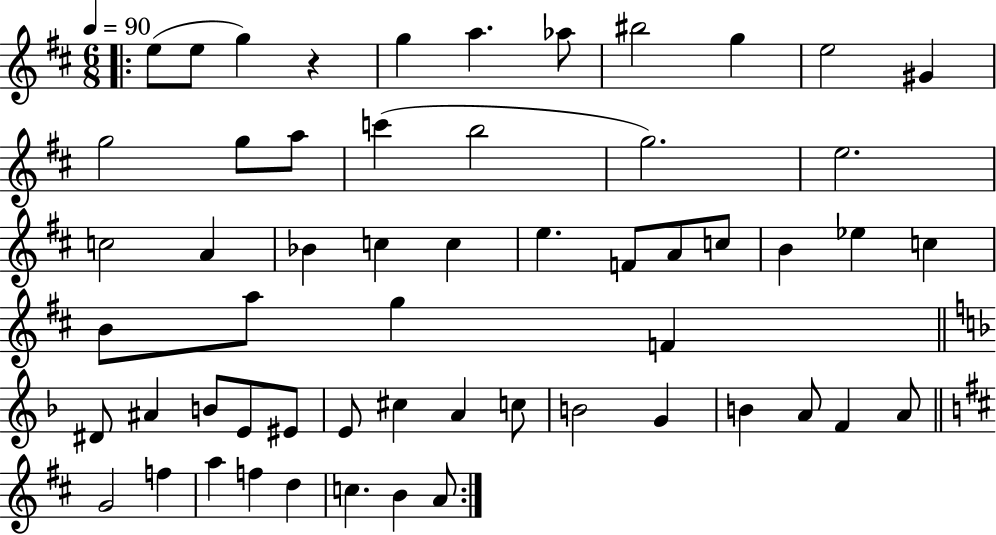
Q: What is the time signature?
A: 6/8